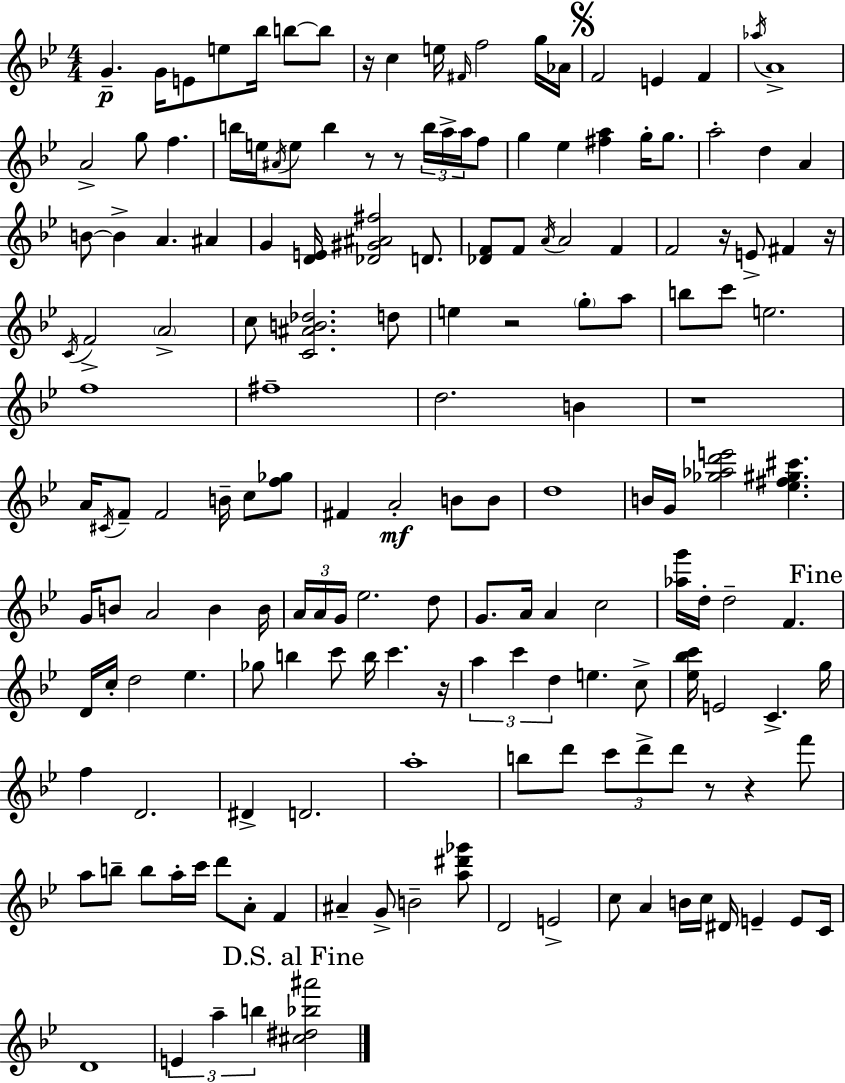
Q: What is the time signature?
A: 4/4